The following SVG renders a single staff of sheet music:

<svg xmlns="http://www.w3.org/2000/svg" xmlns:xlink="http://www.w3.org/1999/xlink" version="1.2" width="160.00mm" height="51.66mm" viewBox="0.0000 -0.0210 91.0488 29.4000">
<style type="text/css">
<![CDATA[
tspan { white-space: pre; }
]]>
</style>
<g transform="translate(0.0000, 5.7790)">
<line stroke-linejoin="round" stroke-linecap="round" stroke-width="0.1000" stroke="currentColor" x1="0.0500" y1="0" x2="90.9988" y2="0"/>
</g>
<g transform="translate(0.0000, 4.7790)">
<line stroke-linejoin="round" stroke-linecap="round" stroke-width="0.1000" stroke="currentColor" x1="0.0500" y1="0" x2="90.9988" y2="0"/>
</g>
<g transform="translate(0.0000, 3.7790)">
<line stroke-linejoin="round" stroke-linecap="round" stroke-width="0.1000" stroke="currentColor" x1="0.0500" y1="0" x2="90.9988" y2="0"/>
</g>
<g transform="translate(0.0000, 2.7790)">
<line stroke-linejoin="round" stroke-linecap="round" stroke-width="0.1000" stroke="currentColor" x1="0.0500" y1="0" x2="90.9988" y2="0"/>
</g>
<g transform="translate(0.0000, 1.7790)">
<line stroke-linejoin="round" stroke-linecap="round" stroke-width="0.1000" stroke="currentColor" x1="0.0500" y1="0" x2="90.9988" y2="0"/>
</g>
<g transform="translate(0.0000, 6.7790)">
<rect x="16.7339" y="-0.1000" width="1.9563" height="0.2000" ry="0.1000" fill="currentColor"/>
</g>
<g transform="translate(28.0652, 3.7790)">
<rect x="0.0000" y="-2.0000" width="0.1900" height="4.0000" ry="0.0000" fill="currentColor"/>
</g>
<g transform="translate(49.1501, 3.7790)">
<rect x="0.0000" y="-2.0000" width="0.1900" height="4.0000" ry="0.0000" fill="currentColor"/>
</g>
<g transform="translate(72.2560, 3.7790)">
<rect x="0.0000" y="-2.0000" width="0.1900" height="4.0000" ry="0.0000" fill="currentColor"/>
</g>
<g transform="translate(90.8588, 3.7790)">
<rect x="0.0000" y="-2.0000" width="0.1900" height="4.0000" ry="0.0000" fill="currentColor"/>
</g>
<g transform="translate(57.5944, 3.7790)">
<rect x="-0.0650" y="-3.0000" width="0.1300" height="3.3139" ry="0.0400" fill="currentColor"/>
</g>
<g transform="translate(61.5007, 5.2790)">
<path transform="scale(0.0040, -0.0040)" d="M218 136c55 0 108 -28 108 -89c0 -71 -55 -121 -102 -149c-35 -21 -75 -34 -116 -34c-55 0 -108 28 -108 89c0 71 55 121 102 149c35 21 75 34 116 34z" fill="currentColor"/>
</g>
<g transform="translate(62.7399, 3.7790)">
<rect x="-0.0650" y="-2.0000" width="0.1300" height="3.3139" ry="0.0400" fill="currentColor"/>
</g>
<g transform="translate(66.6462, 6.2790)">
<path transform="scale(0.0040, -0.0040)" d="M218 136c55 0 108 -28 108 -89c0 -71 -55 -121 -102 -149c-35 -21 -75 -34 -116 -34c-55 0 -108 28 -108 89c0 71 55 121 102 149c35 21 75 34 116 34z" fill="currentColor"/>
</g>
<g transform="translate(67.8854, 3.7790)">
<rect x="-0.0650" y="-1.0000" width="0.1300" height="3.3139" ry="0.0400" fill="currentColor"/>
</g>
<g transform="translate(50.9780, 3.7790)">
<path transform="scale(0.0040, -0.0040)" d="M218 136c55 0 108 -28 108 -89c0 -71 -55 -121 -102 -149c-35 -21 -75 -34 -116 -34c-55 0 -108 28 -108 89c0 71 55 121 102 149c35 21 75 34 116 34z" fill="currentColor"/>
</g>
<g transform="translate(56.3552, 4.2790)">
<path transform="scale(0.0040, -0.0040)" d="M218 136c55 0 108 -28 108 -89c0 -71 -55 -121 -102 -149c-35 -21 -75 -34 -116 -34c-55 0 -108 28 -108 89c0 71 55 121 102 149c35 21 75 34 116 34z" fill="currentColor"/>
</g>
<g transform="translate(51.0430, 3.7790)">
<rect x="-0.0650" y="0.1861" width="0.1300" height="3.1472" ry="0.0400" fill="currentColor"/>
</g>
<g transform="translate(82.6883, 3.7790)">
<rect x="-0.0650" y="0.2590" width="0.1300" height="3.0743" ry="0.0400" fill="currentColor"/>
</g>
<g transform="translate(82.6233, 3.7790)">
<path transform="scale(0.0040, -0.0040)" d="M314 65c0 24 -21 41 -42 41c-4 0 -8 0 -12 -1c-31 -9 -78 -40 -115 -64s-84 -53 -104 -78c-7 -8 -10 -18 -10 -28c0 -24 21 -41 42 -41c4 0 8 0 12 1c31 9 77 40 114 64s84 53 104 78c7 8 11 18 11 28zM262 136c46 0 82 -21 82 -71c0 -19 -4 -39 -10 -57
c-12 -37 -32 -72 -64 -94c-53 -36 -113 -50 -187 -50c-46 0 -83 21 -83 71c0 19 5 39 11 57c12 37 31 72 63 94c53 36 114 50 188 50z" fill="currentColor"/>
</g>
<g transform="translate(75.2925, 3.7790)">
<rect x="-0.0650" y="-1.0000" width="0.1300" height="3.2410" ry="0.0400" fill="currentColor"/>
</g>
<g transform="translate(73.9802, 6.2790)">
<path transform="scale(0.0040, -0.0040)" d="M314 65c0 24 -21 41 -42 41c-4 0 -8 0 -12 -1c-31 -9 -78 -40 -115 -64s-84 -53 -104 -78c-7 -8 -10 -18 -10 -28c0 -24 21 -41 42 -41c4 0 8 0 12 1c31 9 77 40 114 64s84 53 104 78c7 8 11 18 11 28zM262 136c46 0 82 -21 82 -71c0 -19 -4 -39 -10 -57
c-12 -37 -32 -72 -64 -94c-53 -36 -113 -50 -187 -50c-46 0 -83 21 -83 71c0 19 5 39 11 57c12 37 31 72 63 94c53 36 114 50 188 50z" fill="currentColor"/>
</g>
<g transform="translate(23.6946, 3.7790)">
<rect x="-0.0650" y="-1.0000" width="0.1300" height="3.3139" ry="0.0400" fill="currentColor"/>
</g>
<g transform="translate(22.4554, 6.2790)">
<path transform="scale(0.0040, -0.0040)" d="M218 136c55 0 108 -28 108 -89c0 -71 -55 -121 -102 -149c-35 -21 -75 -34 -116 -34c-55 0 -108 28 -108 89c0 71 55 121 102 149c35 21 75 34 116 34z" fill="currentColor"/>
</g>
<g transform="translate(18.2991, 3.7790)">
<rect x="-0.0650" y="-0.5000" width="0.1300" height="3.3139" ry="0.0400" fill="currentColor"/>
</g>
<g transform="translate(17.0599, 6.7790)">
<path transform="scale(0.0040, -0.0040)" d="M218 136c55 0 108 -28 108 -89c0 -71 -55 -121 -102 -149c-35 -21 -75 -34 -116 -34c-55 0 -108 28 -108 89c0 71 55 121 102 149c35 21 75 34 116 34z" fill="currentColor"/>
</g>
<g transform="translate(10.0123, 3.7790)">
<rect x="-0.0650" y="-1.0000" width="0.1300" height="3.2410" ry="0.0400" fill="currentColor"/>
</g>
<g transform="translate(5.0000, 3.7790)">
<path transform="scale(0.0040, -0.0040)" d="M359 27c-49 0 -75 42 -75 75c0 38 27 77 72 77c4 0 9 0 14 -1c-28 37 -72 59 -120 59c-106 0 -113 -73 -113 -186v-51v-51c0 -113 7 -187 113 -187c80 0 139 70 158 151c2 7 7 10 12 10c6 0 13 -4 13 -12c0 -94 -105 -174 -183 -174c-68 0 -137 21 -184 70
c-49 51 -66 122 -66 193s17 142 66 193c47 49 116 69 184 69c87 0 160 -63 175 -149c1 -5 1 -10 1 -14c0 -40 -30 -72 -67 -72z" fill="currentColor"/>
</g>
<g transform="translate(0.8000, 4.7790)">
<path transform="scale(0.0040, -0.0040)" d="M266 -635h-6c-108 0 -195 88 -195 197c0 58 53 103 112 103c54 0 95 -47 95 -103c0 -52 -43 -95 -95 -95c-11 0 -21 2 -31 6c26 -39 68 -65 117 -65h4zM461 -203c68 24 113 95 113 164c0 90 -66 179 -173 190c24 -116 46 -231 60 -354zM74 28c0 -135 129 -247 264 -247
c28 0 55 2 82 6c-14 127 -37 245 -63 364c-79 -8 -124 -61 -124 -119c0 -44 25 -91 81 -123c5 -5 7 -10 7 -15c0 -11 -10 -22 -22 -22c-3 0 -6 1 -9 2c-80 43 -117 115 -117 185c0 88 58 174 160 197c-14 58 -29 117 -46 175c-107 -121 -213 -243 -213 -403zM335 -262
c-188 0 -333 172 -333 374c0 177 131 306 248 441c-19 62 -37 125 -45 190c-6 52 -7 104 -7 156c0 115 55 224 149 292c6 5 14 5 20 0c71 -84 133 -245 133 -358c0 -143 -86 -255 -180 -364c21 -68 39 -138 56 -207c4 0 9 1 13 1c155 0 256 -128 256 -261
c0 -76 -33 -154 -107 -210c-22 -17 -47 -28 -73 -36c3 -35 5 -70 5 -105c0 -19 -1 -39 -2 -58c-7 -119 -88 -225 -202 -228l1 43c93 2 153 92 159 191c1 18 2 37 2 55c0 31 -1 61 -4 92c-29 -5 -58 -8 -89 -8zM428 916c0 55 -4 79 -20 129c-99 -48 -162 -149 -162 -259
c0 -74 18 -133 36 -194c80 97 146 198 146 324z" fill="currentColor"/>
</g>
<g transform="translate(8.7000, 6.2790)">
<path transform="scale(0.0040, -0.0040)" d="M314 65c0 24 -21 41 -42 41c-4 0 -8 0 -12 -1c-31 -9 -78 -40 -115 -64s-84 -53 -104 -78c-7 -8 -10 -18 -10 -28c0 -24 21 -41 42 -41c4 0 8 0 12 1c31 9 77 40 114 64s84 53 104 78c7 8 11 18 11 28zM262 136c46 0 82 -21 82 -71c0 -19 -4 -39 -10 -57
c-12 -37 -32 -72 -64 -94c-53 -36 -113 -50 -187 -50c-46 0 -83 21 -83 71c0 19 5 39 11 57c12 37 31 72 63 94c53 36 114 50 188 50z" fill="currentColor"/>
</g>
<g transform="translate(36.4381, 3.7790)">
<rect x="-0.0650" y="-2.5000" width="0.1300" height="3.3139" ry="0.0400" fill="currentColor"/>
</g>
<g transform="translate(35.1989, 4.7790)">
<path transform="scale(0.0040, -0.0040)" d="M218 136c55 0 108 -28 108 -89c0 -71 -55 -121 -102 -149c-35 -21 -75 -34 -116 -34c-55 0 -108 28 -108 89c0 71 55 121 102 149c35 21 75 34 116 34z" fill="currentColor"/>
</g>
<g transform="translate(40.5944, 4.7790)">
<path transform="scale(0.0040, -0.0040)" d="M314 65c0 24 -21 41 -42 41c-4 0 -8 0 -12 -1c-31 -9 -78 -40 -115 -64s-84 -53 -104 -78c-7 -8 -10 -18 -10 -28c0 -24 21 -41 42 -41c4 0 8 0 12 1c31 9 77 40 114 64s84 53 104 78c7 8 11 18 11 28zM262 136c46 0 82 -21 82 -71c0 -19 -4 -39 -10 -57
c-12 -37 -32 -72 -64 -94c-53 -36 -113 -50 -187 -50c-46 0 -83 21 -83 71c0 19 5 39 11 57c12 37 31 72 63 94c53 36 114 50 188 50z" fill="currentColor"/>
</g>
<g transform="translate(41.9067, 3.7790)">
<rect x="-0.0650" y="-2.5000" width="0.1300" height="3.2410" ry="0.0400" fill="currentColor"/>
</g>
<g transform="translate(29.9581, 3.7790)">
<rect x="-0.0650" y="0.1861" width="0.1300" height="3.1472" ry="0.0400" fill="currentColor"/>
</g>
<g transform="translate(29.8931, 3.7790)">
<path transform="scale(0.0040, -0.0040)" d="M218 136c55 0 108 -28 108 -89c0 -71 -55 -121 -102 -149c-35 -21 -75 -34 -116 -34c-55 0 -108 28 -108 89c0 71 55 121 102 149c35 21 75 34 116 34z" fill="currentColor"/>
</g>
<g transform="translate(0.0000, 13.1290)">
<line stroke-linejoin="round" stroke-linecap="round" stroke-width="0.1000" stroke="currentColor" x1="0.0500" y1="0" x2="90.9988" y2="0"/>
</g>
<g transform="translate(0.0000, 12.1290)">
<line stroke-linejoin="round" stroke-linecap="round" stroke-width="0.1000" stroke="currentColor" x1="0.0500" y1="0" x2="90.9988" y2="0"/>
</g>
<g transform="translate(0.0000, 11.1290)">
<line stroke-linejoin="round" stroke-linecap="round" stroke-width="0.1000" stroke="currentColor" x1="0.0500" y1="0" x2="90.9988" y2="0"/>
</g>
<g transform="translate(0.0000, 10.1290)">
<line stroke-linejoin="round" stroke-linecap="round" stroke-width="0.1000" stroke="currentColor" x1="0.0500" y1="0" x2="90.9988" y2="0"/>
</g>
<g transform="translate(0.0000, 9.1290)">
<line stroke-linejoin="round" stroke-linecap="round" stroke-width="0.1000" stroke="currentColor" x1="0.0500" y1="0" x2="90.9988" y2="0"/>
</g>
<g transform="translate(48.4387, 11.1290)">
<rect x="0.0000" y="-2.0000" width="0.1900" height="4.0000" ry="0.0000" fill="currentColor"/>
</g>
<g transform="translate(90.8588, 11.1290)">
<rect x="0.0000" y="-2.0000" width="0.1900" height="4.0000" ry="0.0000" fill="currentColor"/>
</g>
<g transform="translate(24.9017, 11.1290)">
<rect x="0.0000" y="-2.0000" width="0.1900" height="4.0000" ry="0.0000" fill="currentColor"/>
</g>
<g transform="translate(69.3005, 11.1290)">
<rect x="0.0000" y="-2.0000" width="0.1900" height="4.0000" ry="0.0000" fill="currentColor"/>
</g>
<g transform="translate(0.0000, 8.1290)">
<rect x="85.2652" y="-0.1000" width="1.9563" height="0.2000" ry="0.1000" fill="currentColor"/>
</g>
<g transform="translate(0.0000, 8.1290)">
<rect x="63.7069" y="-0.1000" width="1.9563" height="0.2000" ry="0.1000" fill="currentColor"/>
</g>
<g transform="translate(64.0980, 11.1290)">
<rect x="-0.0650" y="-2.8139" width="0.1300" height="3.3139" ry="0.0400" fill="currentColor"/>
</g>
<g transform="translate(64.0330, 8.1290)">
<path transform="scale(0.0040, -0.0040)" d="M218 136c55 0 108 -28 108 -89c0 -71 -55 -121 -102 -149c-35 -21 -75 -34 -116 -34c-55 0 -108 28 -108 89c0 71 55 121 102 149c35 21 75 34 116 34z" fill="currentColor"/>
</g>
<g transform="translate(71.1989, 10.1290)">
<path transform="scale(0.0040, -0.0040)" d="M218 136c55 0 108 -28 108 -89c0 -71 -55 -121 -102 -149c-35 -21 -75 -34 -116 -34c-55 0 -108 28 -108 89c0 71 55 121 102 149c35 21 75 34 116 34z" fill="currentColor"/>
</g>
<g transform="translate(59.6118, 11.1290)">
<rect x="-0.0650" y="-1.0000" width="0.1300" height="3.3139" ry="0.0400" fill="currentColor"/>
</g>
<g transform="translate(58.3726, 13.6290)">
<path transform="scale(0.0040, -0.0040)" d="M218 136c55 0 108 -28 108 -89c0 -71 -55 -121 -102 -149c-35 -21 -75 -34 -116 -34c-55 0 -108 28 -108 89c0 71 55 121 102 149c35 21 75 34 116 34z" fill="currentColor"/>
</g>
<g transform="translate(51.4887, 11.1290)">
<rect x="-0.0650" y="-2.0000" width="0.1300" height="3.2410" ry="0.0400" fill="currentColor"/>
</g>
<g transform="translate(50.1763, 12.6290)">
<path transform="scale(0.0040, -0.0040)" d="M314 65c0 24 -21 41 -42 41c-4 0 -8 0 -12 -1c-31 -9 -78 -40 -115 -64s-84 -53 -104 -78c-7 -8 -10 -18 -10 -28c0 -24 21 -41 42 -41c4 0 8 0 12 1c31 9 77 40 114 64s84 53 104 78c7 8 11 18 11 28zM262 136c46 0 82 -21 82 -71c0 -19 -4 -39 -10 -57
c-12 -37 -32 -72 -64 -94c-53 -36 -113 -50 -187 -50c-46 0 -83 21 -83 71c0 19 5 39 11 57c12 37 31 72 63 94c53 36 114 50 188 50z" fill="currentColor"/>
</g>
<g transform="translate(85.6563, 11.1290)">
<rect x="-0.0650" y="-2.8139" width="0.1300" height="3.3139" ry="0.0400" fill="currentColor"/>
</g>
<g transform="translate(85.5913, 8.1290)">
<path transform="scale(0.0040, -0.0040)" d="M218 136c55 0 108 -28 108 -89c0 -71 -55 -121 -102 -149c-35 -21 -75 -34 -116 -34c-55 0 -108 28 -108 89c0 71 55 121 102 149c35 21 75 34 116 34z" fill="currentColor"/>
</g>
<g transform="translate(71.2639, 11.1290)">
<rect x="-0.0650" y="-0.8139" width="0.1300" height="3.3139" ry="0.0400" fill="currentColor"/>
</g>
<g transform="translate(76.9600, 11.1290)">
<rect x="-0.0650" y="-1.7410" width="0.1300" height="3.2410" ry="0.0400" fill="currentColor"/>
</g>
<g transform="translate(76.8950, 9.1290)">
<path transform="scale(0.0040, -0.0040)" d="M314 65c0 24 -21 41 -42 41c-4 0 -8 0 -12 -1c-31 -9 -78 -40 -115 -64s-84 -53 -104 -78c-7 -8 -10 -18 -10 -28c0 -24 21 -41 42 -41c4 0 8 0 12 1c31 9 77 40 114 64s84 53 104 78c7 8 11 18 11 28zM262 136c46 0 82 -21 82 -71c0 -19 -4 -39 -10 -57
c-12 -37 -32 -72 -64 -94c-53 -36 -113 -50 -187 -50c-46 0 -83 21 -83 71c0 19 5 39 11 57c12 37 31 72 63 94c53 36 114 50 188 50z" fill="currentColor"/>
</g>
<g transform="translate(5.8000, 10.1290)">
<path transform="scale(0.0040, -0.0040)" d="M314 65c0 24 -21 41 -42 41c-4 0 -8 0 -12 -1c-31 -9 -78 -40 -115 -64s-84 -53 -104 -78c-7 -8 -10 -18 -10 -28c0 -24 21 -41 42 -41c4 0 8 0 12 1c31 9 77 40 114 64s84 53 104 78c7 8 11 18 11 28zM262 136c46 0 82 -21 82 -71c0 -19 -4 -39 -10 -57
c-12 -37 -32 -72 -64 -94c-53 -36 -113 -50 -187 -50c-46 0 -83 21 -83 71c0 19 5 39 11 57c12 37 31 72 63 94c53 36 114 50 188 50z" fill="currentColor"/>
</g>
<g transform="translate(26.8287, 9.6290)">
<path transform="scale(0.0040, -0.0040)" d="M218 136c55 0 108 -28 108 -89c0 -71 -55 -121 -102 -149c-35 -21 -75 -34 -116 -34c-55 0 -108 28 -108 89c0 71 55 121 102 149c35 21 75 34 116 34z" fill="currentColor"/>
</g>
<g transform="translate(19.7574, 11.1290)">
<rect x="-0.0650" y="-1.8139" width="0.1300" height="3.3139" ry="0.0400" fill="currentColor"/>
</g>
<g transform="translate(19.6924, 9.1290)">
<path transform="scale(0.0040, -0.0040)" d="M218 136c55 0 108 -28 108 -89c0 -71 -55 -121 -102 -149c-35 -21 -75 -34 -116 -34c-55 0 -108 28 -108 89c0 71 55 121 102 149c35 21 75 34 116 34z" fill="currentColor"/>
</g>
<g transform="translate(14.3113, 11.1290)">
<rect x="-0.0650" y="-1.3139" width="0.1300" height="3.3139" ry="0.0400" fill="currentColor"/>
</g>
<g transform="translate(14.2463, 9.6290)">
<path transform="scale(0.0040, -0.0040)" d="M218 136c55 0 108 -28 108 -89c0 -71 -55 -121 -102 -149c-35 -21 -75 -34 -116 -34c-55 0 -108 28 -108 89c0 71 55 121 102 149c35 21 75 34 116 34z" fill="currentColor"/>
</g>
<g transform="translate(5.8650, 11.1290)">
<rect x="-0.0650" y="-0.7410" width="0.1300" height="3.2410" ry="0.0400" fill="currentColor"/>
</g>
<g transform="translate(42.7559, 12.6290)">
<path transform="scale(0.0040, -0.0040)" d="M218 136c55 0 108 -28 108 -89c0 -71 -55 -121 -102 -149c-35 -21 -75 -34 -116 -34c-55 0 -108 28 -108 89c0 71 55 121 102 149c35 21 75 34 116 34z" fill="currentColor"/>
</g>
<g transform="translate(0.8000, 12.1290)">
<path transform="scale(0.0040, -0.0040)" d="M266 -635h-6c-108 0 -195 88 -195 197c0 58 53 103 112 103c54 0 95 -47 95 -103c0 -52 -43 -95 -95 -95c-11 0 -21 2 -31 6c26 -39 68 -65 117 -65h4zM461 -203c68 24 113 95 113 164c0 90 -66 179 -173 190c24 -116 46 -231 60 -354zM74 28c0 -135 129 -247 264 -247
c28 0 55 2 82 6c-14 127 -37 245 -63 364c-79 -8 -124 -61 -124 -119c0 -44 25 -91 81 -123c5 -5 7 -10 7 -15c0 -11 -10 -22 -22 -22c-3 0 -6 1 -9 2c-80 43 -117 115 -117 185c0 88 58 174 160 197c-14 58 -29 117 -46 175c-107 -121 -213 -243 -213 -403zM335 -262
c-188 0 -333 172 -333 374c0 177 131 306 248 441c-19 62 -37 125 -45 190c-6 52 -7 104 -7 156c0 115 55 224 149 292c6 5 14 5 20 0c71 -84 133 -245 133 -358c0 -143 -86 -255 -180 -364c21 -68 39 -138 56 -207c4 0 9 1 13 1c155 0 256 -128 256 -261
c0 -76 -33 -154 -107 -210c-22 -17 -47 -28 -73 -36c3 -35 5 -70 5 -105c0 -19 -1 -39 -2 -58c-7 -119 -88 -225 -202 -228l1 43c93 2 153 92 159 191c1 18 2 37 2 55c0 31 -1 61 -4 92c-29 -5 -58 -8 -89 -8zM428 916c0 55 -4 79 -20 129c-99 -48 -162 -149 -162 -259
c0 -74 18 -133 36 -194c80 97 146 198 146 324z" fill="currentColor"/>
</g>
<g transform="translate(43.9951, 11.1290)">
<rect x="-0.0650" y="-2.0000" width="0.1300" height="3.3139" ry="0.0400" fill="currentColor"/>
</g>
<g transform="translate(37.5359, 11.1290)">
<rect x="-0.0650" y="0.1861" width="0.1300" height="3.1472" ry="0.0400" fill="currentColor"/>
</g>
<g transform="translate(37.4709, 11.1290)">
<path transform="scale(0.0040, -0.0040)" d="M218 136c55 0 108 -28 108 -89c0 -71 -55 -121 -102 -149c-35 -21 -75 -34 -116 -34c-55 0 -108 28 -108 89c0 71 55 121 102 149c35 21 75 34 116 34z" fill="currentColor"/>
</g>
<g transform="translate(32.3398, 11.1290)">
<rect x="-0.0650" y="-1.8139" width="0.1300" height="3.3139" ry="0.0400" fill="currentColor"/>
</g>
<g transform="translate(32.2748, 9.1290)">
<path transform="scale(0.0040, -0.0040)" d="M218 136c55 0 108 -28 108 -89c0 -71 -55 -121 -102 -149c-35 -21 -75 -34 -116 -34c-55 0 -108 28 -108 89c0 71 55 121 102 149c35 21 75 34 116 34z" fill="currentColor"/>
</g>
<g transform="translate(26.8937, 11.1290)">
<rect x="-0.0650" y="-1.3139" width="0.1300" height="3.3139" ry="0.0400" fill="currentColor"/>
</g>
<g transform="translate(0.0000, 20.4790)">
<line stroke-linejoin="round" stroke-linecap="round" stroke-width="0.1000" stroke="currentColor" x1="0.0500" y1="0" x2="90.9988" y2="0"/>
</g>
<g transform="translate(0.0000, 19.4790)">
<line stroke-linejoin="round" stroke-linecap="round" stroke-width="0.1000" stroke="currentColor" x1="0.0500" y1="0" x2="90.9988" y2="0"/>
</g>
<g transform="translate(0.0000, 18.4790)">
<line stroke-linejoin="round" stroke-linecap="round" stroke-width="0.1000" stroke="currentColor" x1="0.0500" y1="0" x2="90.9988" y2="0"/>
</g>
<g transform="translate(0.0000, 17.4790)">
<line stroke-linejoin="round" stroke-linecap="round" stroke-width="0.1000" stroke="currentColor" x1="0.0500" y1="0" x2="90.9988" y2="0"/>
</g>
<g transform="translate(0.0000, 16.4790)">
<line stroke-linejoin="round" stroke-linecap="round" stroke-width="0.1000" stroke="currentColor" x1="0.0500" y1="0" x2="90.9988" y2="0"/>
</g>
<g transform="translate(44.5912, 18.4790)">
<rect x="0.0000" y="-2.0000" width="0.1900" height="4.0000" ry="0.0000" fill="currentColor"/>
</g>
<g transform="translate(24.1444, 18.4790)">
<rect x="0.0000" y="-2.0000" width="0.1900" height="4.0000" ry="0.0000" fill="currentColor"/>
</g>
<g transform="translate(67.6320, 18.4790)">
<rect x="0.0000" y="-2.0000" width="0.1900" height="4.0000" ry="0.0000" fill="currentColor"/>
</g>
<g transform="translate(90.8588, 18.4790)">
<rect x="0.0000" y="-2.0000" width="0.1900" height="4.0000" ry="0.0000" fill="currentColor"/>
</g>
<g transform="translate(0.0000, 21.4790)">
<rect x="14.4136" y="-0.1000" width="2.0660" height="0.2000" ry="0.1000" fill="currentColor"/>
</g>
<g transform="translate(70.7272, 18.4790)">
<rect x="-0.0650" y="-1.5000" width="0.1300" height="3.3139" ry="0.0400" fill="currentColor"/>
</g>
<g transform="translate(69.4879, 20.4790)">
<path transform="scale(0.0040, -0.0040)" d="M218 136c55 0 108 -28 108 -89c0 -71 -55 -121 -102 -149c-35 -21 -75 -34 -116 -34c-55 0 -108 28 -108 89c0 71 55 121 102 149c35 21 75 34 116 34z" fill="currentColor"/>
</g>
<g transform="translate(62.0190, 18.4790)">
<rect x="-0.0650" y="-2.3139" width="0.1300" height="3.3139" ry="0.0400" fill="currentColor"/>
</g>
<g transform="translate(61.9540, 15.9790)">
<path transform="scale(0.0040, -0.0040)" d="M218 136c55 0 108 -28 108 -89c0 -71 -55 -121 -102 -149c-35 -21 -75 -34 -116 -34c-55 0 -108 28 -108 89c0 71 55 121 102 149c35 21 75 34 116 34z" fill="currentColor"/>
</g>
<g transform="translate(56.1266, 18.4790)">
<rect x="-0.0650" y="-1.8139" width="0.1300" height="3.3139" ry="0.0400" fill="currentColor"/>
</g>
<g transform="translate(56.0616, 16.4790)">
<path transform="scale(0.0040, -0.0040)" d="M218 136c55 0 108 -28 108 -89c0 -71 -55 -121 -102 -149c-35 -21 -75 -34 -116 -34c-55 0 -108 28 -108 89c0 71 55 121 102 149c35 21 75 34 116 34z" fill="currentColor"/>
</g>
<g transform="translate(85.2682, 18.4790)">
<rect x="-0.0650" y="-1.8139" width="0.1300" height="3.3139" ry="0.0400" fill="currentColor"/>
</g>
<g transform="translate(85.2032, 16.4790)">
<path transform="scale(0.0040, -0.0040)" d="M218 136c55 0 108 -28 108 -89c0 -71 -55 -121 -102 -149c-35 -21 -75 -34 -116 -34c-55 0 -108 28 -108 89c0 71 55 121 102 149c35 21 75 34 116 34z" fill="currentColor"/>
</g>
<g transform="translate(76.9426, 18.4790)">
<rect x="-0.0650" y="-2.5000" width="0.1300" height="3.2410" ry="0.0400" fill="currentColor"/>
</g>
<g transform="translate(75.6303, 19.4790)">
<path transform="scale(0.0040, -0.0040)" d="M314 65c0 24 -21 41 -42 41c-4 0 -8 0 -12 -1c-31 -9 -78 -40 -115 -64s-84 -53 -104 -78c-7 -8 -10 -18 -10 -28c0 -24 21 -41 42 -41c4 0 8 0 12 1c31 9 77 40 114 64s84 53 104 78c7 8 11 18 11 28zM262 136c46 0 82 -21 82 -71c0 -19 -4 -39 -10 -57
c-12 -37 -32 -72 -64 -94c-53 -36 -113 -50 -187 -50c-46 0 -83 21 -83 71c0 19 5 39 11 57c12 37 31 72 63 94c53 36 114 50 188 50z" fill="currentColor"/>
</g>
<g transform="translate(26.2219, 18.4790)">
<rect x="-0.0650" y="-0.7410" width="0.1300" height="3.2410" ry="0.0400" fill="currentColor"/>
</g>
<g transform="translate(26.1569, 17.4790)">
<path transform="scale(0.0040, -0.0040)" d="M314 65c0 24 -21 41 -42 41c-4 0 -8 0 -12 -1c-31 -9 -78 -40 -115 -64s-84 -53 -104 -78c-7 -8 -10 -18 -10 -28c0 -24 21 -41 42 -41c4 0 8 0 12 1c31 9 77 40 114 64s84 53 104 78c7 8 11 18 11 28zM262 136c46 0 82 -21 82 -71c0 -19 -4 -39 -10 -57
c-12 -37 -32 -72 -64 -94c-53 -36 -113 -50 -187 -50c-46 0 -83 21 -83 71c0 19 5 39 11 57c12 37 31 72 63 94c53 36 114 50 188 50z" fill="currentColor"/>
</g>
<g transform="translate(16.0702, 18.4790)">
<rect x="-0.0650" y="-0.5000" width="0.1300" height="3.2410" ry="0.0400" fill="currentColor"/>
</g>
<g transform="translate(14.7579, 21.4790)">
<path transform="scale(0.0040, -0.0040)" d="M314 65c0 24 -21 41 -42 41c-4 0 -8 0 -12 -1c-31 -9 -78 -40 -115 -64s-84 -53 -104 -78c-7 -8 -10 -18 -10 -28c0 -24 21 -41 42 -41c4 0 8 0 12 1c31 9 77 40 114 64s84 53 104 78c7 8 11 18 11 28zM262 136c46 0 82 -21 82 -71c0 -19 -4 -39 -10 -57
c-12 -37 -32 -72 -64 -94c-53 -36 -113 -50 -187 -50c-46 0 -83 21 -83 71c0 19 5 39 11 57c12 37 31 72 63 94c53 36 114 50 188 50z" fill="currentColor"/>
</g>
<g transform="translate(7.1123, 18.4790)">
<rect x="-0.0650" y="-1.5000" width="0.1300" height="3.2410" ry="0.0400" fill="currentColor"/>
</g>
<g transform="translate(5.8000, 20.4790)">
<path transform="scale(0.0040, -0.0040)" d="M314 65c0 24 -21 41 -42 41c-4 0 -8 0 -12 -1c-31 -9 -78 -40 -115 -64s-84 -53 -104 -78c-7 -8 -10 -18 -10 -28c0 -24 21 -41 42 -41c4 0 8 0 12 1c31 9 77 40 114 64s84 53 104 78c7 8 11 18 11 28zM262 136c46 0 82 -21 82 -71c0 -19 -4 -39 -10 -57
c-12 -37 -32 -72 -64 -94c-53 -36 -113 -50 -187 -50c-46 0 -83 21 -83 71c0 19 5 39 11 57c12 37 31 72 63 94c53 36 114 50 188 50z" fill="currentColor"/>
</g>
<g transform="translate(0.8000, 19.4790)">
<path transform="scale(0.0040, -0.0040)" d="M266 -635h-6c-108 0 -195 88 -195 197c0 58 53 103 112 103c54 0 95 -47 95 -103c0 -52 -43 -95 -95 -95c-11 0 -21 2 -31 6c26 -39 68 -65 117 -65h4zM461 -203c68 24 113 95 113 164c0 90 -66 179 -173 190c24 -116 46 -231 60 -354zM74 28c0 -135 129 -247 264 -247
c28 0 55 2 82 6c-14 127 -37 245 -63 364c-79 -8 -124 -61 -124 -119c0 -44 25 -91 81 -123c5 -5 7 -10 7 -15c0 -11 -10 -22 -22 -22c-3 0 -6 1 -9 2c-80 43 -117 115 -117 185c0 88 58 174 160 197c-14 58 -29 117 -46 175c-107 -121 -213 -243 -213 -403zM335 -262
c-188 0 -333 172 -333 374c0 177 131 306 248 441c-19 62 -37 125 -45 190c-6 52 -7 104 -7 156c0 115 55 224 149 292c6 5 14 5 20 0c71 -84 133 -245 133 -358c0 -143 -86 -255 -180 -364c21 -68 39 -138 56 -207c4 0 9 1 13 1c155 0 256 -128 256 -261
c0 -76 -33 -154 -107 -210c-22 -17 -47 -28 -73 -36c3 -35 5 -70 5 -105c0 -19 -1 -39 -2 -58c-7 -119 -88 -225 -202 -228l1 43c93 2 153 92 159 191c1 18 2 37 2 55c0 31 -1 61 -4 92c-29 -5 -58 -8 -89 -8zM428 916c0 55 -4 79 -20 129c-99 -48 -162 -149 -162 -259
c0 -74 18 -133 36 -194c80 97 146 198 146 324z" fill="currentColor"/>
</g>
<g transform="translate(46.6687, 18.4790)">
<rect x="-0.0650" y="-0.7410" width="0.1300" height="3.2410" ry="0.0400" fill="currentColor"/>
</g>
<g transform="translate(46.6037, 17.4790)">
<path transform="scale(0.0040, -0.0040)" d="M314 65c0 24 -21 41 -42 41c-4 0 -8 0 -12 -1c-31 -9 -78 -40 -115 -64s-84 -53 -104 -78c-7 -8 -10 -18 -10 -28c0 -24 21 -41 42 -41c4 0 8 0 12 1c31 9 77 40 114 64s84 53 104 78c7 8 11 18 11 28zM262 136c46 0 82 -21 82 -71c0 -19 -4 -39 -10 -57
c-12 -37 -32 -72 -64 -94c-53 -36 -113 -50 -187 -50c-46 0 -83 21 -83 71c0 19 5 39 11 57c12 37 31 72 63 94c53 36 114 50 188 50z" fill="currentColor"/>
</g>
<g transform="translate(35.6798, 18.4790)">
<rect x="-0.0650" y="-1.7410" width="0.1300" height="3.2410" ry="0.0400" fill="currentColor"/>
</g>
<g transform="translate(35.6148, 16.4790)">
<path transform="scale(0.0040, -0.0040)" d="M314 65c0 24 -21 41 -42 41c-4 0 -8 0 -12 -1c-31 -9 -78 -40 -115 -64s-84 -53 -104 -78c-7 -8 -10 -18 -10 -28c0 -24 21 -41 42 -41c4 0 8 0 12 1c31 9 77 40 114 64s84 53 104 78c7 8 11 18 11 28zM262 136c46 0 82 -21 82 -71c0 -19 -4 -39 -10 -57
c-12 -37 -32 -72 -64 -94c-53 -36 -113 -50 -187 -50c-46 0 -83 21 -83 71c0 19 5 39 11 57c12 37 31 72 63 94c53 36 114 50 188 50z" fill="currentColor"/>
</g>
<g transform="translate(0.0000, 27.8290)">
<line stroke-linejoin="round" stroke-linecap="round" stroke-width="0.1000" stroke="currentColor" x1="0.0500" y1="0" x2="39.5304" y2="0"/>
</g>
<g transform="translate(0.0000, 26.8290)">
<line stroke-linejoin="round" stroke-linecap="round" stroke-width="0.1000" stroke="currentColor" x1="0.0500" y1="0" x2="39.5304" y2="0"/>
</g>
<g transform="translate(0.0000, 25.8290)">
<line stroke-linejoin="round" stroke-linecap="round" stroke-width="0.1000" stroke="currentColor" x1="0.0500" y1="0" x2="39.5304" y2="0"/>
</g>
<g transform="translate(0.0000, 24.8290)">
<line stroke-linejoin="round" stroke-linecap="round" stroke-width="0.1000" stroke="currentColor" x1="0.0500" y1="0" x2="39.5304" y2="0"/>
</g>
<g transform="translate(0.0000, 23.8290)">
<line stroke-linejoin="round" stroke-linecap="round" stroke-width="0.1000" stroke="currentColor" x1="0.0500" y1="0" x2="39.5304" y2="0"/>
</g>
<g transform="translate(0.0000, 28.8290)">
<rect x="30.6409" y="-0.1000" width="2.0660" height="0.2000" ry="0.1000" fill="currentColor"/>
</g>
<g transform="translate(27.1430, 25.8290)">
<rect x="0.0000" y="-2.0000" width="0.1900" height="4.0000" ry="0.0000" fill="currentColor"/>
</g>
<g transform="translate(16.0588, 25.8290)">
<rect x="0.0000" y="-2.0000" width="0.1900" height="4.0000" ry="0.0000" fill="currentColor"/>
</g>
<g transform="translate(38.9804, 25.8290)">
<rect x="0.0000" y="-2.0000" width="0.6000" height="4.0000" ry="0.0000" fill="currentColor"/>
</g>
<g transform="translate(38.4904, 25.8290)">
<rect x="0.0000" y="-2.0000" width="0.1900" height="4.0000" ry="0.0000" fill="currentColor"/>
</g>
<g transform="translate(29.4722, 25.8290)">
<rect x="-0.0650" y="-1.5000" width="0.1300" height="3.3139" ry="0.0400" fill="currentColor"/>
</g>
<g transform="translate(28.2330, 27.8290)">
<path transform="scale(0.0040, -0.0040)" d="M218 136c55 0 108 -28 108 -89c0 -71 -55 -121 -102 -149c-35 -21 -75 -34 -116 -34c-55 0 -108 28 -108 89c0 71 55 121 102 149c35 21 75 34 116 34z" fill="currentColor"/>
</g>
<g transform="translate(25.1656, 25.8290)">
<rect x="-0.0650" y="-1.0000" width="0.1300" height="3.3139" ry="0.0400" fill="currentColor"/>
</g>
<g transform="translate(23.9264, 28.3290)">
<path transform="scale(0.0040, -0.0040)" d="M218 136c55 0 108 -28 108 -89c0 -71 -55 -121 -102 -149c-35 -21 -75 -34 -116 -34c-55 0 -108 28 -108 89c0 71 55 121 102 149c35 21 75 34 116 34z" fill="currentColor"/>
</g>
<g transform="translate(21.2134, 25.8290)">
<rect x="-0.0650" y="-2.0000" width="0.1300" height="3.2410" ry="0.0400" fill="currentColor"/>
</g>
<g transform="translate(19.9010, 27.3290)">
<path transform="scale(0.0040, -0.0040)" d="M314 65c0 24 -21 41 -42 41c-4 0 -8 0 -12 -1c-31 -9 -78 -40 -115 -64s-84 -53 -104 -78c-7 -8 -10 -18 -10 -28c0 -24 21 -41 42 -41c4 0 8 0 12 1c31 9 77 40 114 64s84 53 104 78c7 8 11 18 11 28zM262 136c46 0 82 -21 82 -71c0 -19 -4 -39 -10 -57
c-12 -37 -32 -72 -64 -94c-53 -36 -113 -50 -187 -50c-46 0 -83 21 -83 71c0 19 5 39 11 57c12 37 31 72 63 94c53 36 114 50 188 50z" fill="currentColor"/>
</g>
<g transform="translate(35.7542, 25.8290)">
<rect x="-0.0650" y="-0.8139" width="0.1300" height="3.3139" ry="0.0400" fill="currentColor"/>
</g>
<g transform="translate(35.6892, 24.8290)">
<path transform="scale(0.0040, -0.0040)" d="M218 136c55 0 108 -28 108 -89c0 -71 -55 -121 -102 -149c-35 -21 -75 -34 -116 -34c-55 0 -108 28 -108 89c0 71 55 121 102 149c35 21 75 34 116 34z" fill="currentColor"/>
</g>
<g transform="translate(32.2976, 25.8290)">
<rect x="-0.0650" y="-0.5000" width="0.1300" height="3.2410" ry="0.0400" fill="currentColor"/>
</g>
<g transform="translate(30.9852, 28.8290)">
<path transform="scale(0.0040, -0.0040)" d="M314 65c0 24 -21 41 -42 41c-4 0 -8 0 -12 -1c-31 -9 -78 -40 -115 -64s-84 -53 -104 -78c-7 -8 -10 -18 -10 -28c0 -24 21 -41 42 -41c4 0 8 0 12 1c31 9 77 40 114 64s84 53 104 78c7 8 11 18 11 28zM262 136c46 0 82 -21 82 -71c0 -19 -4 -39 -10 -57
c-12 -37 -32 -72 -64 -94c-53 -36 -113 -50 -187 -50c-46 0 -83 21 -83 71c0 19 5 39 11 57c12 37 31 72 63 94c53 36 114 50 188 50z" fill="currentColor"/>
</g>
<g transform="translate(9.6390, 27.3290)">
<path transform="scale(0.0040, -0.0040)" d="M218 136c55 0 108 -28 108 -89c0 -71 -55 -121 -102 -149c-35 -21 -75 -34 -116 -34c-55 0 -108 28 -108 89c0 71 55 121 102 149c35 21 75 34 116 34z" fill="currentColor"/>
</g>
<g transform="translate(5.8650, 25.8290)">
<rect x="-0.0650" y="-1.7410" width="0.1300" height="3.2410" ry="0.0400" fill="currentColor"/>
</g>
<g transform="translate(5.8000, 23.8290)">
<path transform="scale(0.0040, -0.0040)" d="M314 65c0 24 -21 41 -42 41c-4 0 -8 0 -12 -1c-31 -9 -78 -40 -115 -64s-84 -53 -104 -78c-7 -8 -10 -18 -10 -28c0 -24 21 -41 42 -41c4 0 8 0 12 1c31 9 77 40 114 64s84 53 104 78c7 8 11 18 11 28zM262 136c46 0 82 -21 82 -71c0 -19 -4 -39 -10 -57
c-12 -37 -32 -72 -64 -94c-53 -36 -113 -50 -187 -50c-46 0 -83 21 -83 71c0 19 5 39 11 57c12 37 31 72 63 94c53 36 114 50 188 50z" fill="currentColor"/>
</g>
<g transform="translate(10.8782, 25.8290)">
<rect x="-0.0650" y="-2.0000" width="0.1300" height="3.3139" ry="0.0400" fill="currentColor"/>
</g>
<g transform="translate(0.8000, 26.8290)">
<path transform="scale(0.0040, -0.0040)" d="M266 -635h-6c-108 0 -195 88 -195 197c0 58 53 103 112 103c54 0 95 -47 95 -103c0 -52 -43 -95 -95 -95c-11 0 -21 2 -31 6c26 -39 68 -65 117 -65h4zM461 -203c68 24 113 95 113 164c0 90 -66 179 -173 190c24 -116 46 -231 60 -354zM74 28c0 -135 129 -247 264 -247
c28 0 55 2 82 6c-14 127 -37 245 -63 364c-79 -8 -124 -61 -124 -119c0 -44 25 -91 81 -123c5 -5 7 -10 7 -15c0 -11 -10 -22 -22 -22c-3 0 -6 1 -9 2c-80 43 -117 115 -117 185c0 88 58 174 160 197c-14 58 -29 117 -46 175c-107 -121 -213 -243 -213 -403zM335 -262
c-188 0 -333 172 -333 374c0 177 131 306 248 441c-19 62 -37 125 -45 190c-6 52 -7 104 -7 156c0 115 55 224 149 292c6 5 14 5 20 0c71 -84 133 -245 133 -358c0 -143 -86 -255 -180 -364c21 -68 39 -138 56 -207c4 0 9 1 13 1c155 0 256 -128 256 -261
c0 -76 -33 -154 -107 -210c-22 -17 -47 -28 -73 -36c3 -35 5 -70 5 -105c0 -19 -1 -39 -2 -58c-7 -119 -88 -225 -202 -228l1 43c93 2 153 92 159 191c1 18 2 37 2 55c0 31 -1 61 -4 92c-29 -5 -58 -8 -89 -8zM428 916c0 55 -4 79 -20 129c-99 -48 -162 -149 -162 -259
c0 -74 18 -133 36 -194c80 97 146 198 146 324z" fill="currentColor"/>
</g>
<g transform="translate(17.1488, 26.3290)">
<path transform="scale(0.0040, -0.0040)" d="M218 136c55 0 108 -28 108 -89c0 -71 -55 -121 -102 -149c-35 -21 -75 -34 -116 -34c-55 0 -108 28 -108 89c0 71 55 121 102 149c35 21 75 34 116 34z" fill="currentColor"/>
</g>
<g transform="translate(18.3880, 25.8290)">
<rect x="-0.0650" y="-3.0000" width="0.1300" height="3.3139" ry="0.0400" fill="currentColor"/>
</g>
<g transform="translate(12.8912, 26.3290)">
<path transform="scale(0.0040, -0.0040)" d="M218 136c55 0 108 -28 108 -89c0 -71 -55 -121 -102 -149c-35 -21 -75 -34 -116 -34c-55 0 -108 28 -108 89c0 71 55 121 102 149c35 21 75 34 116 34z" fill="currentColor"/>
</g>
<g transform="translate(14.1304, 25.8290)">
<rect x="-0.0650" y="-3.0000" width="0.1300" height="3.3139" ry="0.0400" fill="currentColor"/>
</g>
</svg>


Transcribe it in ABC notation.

X:1
T:
M:C
L:1/8
K:C
D4 C2 D2 | B2 G2 G4 | B2 A2 F2 D2 | D4 B4 |
d4 e2 f2 | e2 f2 B2 F2 | F4 D2 a2 | d2 f4 a2 |
E4 C4 | d4 f4 | d4 f2 g2 | E2 G4 f2 |
f4 F2 A2 | A2 F4 D2 | E2 C4 d2 |]